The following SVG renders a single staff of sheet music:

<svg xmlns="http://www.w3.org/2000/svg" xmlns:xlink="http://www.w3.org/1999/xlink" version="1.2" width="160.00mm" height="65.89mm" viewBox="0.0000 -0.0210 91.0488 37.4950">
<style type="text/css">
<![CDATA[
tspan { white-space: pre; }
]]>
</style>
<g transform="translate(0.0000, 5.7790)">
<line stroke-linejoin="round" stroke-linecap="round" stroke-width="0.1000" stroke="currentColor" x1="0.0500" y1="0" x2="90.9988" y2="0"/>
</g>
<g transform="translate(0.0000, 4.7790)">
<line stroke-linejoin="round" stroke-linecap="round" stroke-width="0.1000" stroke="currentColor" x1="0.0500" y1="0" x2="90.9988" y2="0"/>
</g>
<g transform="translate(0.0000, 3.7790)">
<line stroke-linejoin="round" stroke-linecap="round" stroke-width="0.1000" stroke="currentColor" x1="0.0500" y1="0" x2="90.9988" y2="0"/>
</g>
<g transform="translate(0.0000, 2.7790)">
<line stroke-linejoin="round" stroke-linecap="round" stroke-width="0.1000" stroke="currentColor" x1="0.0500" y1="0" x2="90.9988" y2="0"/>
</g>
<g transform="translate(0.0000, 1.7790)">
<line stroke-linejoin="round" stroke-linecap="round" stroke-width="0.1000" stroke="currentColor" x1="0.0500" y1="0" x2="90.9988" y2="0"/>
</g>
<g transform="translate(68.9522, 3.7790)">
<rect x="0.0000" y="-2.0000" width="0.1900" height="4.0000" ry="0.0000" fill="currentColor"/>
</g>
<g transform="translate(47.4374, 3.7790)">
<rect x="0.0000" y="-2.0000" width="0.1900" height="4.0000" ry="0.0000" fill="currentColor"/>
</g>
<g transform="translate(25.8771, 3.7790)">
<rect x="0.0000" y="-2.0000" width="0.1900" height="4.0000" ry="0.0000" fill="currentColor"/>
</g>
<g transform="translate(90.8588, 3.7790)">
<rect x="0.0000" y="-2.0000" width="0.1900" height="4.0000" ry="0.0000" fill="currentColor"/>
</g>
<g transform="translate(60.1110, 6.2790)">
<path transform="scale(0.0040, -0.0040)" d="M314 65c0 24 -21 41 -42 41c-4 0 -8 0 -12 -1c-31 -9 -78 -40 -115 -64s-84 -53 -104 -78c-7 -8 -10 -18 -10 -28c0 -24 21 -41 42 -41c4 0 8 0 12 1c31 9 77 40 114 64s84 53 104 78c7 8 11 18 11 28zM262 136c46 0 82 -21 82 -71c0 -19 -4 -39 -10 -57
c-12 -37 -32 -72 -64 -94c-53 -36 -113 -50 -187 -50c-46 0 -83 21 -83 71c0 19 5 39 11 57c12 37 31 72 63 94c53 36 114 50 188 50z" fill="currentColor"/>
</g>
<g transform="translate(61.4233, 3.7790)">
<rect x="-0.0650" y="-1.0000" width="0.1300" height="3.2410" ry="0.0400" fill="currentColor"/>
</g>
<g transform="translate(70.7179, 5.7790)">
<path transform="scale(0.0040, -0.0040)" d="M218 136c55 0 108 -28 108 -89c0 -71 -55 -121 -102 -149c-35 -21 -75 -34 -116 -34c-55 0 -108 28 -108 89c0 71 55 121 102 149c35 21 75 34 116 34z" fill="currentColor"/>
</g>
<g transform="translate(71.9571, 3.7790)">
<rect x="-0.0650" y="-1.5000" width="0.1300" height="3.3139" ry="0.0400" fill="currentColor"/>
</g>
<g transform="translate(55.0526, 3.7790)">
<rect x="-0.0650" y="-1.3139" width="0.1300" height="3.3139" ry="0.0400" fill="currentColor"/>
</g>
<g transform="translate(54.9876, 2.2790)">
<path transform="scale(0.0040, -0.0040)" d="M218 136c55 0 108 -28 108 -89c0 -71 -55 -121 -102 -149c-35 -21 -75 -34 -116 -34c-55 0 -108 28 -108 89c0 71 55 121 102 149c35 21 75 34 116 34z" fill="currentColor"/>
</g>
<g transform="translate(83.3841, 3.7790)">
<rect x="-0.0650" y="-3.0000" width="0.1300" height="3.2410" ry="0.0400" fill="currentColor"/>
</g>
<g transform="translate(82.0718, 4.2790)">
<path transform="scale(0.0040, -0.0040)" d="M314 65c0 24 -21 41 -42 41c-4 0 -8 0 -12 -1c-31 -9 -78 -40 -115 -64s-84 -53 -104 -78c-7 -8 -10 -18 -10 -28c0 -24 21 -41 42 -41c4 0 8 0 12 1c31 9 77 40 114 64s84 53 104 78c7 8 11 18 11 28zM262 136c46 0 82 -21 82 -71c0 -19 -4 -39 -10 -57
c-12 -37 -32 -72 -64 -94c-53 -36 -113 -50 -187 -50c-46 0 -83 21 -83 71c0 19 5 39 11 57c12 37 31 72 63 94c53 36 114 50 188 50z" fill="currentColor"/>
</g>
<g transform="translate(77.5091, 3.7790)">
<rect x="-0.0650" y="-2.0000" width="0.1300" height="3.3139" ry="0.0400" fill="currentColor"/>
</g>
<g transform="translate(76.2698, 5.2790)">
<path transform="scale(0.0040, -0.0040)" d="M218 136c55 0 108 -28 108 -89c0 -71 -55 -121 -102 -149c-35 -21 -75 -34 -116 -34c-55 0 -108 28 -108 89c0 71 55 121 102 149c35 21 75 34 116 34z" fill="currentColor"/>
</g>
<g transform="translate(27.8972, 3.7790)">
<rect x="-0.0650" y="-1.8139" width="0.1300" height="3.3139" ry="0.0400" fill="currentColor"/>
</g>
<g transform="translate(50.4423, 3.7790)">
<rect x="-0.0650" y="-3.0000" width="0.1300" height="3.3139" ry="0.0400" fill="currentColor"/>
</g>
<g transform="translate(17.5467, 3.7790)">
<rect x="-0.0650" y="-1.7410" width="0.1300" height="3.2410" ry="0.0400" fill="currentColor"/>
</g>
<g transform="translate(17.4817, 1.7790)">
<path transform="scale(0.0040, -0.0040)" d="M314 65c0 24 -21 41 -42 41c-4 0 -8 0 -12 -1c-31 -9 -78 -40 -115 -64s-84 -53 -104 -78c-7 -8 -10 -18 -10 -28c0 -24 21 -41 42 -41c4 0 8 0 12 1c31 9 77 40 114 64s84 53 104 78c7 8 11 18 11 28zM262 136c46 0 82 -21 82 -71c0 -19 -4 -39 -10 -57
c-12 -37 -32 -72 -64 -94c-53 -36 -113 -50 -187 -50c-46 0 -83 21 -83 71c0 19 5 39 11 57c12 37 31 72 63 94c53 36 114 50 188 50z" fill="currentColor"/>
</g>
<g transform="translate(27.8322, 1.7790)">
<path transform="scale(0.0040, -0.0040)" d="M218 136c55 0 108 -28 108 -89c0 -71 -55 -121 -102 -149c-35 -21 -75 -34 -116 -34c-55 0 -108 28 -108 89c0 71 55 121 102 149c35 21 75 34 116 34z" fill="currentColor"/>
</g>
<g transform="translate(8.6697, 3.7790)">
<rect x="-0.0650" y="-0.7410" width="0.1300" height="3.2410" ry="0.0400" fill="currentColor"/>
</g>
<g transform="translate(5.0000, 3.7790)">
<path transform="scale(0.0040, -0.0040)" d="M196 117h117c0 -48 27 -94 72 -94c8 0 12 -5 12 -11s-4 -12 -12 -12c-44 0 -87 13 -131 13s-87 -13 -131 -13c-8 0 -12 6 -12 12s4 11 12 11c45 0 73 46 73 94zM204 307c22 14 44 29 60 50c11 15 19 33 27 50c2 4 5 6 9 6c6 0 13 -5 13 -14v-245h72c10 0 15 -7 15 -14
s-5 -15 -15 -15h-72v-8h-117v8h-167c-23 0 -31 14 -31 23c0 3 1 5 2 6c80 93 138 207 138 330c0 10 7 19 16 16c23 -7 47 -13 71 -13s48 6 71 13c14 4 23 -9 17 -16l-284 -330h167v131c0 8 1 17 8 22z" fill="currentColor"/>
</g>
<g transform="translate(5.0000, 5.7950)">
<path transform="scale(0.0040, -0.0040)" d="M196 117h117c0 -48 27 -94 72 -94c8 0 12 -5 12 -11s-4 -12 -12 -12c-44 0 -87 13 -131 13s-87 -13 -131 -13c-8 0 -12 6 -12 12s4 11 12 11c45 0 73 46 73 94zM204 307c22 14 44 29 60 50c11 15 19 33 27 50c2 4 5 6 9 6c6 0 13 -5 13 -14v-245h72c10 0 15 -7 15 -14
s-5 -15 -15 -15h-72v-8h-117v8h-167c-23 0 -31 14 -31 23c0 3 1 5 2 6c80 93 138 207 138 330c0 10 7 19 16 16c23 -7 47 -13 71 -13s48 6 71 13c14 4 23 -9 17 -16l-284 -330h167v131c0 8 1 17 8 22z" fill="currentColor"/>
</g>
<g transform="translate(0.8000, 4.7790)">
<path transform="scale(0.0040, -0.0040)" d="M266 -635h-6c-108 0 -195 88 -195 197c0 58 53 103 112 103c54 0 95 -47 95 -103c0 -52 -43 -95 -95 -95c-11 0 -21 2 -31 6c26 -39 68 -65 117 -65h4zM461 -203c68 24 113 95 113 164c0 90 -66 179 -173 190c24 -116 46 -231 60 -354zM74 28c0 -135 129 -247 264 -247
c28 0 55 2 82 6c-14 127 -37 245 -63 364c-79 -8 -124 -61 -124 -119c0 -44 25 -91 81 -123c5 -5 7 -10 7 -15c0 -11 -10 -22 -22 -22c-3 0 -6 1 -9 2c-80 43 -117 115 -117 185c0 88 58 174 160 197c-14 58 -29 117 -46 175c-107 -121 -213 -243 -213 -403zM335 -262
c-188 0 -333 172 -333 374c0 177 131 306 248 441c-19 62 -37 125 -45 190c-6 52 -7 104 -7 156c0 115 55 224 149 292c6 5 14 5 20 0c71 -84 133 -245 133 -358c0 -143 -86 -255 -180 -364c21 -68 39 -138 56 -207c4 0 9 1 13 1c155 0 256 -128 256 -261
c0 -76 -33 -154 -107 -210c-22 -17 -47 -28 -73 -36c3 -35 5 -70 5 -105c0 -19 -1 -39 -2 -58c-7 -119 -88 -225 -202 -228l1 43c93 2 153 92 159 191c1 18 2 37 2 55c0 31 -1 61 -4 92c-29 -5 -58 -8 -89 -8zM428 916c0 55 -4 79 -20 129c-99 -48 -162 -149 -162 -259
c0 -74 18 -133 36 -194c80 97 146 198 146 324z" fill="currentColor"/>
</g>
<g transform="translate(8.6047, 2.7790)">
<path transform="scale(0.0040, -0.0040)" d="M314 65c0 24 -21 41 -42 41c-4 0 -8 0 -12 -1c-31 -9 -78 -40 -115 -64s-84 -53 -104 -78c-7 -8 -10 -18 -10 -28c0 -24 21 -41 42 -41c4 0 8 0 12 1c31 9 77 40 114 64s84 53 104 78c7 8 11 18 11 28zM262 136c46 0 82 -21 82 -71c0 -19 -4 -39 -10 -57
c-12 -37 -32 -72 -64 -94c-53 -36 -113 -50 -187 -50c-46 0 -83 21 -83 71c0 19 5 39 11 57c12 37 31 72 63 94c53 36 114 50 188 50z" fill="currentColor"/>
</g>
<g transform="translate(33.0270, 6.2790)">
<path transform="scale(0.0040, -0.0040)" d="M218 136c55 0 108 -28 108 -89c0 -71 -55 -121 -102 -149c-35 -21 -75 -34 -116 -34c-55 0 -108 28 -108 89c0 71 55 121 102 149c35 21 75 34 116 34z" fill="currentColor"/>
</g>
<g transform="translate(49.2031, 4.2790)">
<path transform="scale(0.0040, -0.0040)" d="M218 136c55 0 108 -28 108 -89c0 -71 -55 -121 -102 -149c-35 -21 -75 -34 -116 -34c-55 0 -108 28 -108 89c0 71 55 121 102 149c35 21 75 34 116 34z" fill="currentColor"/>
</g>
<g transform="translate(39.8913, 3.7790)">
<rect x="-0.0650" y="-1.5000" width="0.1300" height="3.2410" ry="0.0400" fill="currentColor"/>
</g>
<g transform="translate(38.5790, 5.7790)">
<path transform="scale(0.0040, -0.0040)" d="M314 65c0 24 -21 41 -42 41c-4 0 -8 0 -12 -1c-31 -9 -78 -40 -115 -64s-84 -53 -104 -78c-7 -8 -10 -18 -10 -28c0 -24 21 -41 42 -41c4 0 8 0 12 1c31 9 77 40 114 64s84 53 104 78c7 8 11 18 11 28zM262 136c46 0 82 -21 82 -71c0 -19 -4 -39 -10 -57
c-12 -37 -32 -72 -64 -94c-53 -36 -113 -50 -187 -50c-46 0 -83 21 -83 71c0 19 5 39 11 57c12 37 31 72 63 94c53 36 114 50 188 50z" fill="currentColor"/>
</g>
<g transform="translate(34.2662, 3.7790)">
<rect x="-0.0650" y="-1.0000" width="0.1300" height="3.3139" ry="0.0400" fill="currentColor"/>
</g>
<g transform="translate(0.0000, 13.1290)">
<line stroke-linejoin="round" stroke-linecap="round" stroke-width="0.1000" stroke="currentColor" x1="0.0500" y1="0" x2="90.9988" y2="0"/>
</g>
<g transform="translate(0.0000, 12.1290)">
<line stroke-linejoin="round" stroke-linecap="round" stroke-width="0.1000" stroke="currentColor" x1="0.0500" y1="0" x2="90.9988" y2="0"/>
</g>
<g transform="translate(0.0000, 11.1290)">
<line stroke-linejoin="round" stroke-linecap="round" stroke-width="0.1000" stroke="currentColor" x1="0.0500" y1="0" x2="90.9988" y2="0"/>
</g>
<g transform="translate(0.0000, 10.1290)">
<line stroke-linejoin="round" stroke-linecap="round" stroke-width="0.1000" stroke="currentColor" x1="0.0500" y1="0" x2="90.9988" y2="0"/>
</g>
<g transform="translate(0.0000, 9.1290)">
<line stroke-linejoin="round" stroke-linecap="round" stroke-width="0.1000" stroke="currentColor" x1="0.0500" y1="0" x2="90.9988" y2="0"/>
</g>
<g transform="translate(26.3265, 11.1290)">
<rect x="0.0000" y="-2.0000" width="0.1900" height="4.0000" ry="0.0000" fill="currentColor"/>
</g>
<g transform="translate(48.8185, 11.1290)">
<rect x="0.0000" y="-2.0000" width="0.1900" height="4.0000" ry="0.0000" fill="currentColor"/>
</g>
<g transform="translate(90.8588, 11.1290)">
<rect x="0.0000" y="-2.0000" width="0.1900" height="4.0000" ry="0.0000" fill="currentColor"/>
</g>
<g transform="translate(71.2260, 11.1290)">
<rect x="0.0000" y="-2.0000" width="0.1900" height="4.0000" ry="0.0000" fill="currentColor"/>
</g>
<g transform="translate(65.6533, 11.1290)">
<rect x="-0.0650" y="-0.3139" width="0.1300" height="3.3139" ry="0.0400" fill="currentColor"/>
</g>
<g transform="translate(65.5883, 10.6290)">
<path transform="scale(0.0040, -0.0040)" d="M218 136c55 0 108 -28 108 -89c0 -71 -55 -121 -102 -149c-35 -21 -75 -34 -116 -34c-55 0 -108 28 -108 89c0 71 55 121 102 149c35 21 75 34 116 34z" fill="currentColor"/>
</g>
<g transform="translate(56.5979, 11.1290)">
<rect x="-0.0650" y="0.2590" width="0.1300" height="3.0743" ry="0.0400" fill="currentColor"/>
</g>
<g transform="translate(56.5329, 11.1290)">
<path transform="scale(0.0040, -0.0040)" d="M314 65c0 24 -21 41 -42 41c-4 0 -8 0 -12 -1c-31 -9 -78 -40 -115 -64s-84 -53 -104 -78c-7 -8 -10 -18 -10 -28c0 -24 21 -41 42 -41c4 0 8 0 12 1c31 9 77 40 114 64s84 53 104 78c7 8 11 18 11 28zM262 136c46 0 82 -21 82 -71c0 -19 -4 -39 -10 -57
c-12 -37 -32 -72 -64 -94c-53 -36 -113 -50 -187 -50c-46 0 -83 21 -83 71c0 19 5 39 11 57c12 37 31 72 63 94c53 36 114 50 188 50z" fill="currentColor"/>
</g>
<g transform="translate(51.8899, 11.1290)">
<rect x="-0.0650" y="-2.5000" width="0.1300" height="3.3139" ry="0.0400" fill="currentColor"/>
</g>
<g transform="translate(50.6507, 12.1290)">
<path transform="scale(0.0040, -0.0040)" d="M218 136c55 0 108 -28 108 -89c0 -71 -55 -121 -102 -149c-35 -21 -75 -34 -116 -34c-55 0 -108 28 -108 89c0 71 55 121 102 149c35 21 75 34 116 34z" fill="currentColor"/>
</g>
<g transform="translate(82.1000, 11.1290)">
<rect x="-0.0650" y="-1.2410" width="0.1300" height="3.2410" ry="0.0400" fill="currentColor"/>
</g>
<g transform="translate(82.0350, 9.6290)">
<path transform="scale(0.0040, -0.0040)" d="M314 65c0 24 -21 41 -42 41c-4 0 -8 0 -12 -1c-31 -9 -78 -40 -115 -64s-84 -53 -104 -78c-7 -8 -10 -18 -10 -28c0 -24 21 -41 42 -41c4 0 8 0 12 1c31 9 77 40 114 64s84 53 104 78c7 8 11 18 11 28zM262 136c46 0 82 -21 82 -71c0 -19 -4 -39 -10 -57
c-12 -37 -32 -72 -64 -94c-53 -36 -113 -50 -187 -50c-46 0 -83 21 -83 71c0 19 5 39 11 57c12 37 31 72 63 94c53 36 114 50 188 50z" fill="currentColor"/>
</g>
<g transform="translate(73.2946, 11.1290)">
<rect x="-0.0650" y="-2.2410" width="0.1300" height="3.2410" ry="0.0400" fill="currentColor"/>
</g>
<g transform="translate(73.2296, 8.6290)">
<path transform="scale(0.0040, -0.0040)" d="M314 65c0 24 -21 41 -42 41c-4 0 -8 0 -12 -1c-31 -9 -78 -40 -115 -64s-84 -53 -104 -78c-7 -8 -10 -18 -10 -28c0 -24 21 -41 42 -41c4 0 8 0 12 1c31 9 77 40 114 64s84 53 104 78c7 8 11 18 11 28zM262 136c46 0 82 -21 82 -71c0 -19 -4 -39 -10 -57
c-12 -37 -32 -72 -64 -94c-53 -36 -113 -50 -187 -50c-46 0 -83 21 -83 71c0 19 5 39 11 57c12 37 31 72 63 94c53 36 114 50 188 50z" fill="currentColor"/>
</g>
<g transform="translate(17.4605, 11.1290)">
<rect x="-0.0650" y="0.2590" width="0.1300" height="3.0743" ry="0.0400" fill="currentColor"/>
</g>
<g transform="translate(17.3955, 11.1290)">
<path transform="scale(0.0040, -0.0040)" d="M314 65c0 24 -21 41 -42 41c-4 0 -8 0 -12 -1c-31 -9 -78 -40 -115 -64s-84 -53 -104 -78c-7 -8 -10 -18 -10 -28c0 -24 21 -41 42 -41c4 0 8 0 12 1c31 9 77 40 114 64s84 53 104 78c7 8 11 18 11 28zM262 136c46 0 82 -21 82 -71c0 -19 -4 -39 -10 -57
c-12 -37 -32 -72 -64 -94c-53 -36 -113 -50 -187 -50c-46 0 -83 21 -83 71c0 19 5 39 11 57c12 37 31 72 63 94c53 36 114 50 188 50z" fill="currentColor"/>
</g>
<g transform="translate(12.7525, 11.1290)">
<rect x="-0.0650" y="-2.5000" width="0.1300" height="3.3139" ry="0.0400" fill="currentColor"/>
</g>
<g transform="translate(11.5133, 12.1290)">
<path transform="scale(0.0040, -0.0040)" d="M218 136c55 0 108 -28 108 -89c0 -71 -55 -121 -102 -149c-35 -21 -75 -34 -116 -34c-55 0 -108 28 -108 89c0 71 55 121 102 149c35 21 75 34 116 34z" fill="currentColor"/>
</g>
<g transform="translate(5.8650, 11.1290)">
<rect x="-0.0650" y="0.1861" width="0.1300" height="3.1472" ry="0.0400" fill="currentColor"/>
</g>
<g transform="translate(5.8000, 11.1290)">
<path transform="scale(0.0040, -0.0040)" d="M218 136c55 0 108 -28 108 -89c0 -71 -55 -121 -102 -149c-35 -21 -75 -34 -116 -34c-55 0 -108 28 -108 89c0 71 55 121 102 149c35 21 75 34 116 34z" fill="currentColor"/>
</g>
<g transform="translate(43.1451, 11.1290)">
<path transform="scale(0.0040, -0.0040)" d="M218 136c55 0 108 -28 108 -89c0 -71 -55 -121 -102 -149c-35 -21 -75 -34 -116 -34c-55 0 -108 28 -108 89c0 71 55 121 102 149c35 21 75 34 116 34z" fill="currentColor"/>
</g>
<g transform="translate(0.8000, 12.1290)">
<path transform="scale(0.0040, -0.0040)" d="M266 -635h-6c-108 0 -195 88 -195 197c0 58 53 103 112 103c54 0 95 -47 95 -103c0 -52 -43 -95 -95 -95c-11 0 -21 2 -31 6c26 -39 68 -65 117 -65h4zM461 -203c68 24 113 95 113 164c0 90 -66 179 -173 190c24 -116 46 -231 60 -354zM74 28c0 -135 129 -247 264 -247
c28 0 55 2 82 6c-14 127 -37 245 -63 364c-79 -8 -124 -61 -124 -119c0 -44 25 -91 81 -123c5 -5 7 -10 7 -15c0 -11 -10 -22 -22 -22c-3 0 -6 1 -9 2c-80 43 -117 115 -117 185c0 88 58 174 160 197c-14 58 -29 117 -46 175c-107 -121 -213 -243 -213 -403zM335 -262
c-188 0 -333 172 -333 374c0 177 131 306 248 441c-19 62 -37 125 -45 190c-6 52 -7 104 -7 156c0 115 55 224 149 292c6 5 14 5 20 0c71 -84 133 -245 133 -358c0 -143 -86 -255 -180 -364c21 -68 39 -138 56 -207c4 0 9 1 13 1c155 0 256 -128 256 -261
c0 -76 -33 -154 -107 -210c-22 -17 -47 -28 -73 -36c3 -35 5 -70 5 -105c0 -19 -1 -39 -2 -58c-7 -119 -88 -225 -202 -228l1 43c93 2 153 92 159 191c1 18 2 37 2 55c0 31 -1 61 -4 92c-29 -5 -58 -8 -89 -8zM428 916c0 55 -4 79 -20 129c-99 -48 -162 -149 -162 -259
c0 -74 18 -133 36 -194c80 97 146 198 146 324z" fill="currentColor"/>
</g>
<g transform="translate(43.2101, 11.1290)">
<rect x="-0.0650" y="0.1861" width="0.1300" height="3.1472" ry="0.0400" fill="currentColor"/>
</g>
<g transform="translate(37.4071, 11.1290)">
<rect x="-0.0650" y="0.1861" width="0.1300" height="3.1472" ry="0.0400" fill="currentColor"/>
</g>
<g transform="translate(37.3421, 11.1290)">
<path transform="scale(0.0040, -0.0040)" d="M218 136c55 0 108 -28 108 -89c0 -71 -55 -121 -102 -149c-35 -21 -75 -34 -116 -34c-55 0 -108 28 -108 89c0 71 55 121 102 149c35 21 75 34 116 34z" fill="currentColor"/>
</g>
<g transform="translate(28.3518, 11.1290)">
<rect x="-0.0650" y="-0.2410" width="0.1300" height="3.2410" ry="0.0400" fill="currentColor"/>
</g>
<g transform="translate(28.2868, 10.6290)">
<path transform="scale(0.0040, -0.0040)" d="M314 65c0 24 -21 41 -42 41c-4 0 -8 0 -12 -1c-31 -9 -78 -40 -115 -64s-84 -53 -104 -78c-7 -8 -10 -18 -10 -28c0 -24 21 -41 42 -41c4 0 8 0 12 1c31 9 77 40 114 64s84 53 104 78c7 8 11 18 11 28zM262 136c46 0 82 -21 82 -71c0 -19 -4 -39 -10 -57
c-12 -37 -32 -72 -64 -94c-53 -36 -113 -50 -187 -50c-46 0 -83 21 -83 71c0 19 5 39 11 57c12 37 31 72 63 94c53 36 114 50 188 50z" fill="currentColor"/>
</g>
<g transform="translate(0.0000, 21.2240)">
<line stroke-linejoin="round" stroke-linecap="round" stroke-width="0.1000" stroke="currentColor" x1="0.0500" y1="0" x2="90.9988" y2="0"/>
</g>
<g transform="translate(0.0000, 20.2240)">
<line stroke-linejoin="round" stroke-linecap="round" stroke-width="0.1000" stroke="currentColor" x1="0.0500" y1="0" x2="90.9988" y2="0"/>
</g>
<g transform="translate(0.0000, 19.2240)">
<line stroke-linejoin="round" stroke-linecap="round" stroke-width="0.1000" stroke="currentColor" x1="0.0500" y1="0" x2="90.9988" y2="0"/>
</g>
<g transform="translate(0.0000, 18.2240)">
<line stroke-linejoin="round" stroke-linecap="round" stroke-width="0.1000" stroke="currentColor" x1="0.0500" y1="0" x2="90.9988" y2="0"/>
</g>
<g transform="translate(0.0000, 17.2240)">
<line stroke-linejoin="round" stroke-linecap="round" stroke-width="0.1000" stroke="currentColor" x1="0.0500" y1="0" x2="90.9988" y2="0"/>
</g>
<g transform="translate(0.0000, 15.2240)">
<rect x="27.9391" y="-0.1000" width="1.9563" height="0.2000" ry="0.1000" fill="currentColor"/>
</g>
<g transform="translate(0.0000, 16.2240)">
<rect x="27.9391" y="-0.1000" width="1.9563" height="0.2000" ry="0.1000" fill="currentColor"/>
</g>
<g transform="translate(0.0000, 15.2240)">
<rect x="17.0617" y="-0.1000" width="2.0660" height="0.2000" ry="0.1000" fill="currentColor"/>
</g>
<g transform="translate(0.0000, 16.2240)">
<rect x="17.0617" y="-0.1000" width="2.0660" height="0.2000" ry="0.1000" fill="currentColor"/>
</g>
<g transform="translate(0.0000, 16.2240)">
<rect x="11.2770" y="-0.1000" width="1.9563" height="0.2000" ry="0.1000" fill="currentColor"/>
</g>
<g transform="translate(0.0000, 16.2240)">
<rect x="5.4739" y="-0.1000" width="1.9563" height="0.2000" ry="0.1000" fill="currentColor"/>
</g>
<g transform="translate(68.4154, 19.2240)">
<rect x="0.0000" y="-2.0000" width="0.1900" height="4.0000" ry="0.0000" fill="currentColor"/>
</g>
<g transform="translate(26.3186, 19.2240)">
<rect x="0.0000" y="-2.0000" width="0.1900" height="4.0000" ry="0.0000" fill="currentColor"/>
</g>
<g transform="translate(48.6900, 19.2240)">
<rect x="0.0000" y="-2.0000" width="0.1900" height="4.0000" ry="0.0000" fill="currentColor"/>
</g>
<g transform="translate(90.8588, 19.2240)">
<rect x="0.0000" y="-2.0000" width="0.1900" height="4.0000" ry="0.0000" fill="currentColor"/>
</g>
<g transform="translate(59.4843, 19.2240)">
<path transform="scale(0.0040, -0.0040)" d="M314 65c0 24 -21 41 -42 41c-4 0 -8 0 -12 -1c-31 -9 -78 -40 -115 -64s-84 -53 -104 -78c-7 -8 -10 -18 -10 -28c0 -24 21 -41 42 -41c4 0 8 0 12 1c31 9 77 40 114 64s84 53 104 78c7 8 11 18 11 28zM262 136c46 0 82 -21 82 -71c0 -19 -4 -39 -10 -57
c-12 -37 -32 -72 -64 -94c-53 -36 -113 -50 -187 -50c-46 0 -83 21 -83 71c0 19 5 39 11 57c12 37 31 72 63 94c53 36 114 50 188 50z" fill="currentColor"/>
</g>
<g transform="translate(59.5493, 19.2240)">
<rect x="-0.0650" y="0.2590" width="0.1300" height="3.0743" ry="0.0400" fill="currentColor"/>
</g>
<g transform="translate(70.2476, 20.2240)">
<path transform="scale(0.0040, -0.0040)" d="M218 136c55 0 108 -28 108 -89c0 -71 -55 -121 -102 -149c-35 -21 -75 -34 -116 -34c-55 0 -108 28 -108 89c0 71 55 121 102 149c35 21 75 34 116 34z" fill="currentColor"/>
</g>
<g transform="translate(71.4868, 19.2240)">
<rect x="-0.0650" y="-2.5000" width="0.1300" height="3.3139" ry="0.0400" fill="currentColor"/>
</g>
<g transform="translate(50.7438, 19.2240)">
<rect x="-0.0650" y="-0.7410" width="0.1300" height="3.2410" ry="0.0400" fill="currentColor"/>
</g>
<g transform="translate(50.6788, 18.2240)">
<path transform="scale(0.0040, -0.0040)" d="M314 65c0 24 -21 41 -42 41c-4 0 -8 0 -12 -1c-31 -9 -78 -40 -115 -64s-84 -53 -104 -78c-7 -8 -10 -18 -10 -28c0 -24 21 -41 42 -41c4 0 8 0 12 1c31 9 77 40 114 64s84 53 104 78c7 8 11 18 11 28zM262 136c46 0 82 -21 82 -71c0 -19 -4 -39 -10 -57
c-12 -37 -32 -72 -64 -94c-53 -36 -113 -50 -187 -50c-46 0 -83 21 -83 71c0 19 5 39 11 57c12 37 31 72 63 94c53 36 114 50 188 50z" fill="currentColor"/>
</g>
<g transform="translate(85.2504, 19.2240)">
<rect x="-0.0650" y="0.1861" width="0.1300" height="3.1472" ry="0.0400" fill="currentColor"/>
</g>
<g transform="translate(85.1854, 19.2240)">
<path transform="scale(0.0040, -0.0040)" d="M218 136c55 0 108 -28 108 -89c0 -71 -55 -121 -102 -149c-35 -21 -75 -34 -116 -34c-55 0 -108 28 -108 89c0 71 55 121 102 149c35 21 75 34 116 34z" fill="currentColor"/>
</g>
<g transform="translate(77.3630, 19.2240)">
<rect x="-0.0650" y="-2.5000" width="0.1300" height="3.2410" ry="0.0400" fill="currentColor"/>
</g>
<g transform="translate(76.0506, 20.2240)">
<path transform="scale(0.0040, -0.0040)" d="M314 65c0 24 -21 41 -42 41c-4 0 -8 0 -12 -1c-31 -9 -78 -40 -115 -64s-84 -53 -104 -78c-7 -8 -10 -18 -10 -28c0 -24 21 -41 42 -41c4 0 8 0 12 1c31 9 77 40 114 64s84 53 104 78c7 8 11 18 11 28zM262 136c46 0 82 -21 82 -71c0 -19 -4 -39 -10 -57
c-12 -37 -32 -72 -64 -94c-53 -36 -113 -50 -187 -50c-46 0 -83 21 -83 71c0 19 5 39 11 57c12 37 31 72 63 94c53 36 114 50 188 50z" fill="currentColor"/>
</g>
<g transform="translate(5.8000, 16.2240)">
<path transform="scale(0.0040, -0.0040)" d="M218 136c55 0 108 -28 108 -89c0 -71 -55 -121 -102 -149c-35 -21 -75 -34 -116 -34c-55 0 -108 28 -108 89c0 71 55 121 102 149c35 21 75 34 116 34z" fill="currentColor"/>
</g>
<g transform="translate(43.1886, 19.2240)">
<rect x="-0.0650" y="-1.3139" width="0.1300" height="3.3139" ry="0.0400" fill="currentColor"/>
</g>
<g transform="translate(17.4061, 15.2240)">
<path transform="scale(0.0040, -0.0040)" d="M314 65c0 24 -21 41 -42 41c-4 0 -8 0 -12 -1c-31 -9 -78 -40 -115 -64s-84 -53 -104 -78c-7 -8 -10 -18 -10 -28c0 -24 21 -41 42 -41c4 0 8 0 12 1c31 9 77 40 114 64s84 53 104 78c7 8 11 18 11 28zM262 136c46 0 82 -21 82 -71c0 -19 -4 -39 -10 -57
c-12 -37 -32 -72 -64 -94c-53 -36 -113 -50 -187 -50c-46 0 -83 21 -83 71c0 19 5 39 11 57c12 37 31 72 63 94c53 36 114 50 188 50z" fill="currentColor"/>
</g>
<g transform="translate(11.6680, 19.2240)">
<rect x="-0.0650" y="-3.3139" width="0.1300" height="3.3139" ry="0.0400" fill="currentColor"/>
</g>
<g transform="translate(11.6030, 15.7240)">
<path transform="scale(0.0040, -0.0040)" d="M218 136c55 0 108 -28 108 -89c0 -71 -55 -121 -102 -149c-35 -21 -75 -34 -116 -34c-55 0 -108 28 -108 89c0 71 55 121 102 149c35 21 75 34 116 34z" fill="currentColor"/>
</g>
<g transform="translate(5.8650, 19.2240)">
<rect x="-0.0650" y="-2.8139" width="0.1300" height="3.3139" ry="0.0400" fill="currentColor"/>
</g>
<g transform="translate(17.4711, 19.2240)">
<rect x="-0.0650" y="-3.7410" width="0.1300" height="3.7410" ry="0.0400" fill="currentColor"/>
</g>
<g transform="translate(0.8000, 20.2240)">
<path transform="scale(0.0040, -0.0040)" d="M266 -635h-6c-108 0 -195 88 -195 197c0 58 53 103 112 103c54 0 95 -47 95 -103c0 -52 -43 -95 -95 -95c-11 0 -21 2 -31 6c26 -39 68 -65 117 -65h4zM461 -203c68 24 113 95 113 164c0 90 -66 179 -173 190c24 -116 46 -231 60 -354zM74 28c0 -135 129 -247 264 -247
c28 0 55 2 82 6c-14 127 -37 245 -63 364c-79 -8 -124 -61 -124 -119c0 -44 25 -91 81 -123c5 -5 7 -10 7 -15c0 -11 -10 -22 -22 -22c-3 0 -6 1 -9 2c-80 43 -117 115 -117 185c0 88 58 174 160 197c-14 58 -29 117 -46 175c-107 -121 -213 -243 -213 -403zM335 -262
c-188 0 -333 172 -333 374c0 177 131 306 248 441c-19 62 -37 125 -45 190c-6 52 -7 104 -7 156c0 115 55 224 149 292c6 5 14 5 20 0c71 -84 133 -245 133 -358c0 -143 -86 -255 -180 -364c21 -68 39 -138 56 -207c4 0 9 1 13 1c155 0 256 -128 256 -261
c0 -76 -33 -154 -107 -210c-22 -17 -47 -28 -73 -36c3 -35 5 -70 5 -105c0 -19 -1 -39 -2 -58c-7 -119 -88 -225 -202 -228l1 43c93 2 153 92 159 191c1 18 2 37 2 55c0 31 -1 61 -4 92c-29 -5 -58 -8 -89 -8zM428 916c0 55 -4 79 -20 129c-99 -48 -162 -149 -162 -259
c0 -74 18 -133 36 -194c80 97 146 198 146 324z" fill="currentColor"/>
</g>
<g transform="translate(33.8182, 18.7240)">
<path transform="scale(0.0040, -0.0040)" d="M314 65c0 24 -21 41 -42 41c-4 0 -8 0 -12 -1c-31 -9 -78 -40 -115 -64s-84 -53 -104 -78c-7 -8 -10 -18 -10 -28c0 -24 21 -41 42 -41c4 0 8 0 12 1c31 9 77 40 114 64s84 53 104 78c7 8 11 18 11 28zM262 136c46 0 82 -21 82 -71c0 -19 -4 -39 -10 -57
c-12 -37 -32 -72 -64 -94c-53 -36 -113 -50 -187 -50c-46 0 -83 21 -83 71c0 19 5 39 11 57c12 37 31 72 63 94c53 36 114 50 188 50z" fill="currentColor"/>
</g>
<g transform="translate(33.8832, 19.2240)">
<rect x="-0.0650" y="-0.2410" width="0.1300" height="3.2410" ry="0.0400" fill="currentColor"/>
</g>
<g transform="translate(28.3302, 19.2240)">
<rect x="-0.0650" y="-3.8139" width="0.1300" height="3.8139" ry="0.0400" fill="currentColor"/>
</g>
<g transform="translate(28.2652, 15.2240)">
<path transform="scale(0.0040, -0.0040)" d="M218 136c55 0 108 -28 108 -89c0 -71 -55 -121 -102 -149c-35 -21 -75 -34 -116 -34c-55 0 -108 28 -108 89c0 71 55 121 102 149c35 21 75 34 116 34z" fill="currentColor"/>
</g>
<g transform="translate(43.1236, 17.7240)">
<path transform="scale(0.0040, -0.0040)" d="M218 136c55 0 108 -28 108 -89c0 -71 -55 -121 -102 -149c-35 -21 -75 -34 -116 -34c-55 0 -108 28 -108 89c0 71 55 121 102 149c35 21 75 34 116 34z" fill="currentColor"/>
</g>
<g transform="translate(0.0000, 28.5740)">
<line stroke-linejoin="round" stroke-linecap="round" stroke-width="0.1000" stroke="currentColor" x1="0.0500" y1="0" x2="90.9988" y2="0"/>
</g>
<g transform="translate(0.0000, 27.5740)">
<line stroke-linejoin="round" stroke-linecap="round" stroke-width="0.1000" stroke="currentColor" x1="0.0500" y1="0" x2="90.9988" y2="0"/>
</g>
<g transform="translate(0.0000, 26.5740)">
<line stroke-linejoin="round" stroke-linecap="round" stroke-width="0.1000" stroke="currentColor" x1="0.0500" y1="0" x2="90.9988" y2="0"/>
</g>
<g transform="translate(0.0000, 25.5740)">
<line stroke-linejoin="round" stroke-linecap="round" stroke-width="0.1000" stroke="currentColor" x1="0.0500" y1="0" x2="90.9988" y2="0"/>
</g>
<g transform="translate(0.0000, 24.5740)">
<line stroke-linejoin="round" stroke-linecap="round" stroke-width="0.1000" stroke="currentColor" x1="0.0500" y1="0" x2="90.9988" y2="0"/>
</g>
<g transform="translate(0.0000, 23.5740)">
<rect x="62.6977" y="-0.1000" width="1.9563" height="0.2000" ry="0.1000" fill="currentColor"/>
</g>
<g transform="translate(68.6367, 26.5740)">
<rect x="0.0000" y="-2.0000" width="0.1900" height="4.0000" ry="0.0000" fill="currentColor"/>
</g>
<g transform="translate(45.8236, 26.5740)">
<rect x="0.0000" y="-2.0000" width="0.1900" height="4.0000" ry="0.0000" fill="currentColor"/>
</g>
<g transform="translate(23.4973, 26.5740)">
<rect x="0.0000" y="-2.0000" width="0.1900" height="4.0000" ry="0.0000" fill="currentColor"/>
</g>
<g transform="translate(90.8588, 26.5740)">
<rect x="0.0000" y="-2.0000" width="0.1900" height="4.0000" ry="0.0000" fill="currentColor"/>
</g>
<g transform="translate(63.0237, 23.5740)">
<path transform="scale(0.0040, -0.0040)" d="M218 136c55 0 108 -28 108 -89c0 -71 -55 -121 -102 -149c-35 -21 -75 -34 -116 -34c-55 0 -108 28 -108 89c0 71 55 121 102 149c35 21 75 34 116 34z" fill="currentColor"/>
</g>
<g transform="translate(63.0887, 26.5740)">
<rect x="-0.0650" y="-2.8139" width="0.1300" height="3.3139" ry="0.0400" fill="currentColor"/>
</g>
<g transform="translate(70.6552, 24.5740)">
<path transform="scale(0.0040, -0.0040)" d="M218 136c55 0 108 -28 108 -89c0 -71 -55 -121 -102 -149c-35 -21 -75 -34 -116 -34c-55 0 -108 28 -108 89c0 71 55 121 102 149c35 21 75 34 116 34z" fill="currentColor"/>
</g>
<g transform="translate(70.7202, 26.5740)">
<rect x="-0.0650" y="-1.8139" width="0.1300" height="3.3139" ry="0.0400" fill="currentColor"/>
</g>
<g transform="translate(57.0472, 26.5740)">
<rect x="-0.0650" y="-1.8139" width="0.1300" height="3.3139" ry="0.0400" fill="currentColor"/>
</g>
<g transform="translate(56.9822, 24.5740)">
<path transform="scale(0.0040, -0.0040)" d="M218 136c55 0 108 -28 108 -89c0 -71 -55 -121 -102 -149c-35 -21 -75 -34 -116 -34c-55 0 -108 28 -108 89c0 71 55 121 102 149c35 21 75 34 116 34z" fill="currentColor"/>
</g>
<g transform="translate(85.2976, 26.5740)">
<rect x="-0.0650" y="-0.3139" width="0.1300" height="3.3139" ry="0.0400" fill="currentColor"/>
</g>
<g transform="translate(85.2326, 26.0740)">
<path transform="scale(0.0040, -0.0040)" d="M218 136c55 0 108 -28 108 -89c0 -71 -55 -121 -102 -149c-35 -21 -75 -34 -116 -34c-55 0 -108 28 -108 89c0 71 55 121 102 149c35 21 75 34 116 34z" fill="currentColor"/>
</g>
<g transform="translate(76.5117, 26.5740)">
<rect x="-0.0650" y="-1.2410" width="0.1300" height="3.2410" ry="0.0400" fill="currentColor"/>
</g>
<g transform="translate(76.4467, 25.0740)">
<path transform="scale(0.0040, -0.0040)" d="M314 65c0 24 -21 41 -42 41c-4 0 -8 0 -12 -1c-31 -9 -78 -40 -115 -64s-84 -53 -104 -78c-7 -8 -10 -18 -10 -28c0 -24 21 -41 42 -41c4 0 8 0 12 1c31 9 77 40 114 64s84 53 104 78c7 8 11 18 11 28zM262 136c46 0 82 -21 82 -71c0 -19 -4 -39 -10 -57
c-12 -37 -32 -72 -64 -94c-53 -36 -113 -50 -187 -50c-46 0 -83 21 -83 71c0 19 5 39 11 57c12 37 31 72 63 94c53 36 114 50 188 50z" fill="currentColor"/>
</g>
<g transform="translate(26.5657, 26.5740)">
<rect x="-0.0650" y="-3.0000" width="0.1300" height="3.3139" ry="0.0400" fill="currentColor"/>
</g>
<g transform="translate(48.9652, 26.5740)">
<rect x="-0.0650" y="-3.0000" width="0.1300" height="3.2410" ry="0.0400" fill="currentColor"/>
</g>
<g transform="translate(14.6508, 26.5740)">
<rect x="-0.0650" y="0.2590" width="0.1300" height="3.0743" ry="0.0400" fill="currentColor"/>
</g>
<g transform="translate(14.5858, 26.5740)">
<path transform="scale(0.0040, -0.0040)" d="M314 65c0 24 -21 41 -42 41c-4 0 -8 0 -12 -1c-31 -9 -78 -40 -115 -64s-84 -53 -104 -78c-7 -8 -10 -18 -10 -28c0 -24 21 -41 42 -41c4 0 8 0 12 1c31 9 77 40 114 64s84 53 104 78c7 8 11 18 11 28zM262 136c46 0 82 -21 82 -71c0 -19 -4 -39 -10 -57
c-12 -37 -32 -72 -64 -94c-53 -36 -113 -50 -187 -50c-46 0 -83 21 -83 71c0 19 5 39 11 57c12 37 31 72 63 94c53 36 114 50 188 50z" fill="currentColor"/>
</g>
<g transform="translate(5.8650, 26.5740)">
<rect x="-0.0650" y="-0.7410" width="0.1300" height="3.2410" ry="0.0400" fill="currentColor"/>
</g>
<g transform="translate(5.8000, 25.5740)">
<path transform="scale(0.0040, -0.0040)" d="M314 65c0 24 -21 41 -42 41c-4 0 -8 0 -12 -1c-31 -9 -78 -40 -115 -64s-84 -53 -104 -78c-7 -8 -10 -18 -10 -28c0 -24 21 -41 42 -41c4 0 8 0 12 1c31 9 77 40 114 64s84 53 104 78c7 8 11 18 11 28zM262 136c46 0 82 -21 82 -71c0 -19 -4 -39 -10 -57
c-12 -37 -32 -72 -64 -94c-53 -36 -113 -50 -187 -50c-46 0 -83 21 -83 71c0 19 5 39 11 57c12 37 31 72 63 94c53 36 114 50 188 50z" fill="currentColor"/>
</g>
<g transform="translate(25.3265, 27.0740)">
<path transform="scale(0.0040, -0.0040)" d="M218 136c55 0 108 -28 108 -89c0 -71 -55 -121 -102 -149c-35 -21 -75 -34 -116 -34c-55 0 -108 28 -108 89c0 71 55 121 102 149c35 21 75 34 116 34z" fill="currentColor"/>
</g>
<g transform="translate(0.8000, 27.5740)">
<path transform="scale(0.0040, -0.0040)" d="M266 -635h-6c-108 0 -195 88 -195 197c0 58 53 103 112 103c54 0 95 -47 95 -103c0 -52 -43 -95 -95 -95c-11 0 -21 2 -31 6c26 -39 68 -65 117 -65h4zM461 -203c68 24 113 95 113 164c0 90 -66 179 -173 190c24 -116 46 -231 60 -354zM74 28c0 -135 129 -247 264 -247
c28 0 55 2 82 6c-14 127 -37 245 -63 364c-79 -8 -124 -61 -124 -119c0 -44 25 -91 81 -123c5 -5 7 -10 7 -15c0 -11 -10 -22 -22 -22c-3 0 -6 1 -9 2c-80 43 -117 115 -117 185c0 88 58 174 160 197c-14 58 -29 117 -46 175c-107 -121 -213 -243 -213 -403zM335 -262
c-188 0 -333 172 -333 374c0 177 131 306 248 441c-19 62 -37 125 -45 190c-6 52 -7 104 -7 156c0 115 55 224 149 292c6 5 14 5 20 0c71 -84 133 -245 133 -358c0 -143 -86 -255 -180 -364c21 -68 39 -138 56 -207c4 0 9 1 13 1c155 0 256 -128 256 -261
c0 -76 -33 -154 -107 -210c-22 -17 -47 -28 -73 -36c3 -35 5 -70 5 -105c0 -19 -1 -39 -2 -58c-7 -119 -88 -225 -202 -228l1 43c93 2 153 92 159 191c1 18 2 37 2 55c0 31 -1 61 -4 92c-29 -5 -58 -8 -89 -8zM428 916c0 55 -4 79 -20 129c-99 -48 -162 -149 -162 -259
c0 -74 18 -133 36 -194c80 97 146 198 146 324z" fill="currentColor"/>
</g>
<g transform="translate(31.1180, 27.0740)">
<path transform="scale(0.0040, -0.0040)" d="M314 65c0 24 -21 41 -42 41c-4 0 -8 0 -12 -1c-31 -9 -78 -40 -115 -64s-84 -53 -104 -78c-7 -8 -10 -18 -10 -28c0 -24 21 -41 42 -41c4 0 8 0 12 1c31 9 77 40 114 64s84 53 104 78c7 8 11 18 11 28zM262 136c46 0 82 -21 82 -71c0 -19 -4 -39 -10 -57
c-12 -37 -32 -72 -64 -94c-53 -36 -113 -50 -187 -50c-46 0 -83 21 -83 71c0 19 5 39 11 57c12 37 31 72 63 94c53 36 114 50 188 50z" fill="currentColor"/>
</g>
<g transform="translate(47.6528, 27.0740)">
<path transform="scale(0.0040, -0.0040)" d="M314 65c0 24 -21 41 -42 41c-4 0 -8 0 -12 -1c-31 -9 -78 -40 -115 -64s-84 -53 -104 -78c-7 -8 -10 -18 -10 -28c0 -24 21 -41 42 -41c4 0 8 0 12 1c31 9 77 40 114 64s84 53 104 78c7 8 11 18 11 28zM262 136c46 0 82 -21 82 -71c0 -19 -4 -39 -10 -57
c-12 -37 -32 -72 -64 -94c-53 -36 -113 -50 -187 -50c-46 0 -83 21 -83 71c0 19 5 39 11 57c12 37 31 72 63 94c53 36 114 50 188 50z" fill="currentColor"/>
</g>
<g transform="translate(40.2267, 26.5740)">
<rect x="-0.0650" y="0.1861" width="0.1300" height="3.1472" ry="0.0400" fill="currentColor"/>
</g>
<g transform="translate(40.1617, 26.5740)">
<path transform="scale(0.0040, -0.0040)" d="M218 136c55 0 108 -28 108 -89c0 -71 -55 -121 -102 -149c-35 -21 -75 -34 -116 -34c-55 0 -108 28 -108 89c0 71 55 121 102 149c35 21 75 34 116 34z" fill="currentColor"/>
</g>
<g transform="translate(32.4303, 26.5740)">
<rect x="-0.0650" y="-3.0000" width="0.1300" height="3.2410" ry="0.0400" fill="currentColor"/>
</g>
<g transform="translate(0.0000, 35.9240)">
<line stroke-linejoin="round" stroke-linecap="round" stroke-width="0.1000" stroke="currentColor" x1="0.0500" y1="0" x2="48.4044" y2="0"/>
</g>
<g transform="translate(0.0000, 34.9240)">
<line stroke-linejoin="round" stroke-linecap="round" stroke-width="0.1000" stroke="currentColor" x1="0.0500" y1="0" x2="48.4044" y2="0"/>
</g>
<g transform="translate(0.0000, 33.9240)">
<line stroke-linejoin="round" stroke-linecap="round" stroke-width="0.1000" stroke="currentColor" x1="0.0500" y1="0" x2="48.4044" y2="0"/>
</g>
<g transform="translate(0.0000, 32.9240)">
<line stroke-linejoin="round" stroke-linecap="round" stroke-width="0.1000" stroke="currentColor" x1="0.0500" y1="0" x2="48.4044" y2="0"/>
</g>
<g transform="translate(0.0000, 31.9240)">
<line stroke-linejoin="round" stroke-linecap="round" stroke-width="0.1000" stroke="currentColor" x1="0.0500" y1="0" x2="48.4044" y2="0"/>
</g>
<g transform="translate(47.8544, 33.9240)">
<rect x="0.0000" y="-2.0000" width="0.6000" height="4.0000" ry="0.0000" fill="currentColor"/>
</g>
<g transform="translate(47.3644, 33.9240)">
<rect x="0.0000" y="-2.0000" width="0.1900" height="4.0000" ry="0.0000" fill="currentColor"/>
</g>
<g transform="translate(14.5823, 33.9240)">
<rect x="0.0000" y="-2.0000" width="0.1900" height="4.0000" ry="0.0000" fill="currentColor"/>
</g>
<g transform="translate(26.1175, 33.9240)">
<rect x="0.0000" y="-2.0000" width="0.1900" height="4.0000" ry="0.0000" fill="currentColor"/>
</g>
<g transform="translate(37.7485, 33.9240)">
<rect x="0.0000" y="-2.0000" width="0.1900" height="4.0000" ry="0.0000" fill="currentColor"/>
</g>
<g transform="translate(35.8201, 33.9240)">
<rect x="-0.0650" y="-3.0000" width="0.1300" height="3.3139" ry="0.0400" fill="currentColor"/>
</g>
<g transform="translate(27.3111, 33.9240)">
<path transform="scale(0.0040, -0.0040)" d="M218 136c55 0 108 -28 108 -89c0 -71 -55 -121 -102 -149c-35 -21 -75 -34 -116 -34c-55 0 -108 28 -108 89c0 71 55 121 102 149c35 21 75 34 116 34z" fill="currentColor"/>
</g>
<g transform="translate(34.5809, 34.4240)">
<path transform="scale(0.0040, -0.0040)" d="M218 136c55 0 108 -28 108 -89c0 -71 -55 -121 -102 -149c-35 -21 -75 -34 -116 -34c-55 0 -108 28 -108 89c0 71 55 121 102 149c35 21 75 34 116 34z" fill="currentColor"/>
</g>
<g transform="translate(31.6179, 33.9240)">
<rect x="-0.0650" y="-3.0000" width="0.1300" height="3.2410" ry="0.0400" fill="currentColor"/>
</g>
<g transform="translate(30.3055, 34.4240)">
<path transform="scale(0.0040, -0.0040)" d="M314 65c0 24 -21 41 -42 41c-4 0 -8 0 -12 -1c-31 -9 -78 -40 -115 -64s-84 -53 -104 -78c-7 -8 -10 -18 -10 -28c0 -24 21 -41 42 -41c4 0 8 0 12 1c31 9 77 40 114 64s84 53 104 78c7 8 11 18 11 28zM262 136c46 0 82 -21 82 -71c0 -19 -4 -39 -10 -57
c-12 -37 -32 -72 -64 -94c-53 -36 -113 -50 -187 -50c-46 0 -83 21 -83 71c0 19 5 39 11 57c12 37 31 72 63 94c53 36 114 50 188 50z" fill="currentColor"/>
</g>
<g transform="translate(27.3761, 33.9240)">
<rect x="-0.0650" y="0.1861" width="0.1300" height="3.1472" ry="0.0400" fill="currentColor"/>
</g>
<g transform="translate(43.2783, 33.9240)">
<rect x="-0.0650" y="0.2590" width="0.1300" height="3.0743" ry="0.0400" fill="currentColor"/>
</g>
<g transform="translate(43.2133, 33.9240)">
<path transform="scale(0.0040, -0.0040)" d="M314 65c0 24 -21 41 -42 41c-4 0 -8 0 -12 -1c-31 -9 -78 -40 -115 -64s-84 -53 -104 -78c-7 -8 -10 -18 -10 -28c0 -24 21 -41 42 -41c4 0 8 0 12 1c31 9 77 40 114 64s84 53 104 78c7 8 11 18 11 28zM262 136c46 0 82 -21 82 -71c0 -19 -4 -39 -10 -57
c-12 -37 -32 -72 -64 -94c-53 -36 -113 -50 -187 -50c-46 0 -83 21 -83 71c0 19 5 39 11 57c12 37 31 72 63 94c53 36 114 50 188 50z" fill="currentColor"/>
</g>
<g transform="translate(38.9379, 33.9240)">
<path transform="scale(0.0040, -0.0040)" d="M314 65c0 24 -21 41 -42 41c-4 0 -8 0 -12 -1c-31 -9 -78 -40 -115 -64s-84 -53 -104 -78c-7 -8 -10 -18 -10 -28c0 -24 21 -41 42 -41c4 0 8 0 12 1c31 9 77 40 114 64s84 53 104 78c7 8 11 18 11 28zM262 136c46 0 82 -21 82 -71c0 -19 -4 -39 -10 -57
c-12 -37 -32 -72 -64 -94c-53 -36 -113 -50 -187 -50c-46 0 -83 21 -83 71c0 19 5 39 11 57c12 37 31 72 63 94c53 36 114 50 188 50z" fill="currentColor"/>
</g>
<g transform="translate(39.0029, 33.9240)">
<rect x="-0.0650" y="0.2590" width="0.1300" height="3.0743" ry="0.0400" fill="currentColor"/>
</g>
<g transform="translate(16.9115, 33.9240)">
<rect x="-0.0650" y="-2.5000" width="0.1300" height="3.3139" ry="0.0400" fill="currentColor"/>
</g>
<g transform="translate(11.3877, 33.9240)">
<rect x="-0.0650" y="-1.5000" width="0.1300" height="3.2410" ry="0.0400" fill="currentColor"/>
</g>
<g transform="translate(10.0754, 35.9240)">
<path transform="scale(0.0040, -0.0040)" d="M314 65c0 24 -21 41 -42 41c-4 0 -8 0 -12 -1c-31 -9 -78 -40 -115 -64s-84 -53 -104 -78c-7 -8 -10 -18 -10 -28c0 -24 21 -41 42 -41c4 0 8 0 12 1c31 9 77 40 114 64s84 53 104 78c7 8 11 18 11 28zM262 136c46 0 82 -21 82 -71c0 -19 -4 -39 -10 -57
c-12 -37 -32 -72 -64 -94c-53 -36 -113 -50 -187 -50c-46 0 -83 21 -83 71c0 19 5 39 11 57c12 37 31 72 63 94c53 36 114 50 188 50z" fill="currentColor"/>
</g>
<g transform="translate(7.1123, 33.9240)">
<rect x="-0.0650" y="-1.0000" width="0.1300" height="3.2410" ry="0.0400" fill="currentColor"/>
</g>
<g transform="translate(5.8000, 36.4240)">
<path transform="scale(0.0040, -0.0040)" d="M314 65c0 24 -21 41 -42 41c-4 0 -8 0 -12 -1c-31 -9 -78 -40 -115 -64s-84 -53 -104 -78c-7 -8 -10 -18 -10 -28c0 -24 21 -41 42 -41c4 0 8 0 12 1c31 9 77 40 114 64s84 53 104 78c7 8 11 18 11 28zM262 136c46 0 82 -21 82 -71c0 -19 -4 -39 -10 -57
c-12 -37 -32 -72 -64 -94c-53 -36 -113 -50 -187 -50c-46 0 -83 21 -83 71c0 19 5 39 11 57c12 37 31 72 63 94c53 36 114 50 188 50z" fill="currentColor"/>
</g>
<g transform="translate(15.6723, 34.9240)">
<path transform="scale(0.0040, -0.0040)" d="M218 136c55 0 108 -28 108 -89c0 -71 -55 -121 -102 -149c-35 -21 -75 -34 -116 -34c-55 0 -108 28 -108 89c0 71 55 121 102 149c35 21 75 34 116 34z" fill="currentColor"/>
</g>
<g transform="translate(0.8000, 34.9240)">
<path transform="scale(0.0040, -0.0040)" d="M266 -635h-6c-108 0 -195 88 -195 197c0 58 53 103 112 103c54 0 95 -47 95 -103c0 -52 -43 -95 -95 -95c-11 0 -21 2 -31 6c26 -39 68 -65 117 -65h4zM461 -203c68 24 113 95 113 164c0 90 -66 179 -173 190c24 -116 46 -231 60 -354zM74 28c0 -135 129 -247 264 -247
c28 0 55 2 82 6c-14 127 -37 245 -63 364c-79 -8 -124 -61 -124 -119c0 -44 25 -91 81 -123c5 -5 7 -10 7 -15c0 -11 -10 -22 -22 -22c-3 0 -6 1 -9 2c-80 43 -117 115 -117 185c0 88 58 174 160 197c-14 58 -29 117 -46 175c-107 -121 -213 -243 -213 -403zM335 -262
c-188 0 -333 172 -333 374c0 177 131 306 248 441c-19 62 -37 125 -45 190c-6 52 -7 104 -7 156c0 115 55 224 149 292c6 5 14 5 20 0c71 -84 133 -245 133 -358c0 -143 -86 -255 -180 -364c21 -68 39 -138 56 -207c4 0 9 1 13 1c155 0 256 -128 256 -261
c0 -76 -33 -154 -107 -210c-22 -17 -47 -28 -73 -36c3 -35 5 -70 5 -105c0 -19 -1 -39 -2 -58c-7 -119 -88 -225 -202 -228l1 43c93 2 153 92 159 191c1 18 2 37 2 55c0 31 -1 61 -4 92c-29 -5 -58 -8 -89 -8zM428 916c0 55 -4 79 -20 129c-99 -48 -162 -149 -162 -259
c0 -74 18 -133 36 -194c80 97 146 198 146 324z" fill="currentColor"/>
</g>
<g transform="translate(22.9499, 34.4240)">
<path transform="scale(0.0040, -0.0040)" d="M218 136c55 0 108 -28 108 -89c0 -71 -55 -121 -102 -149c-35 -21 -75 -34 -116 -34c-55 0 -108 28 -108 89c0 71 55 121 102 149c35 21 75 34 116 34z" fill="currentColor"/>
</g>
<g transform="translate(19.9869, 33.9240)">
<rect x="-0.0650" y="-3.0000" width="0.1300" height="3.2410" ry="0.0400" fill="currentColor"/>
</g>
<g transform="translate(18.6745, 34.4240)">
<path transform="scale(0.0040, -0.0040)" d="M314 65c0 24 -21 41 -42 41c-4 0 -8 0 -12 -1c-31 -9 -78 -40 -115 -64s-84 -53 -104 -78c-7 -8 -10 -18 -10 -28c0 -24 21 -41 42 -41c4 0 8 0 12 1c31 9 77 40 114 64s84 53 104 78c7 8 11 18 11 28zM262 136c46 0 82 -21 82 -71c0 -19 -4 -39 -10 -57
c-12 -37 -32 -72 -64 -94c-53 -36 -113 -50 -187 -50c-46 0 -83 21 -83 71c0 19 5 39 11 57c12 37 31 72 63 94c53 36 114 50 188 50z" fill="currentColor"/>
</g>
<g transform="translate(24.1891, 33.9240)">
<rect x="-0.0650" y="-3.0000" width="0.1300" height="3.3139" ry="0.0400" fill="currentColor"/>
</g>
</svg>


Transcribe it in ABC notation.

X:1
T:
M:4/4
L:1/8
K:C
d4 f4 | f2 D2 E4 | A2 e2 D4 | E2 F2 A4 |
B2 G2 B4 | c4 B2 B2 | G2 B4 c2 | g4 e4 |
a2 b2 c'4 | c'2 c4 e2 | d4 B4 | G2 G4 B2 |
d4 B4 | A2 A4 B2 | A4 f2 a2 | f2 e4 c2 |
D4 E4 | G2 A4 A2 | B2 A4 A2 | B4 B4 |]